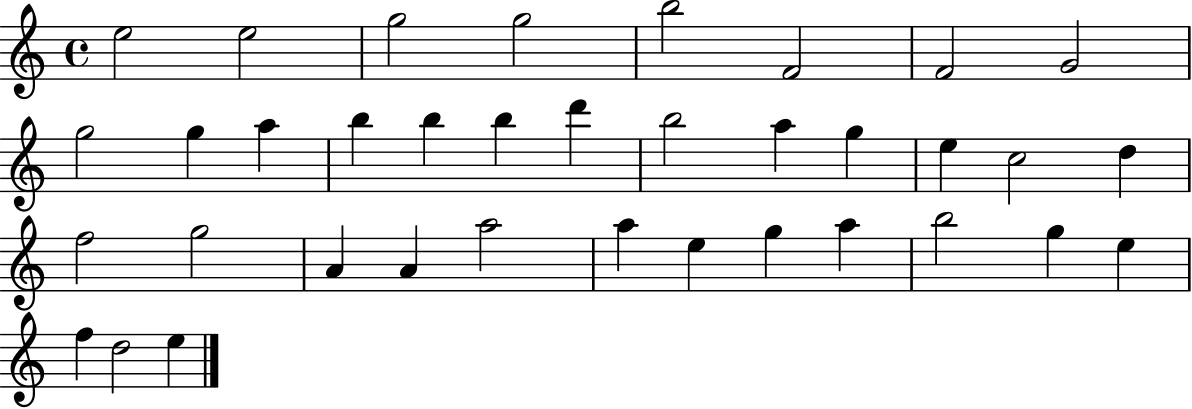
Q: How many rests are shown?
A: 0